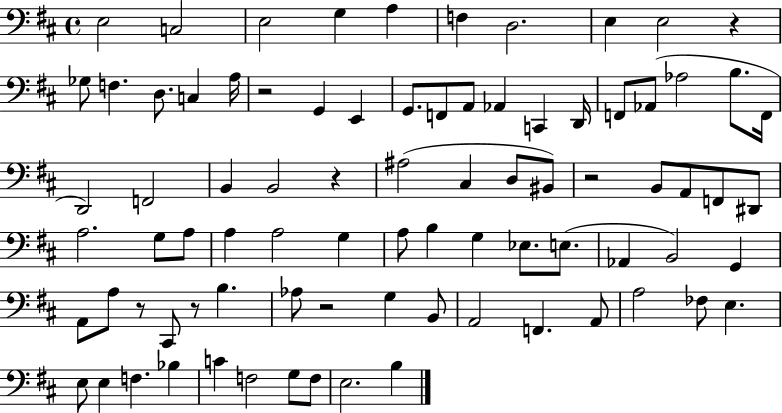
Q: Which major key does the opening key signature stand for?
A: D major